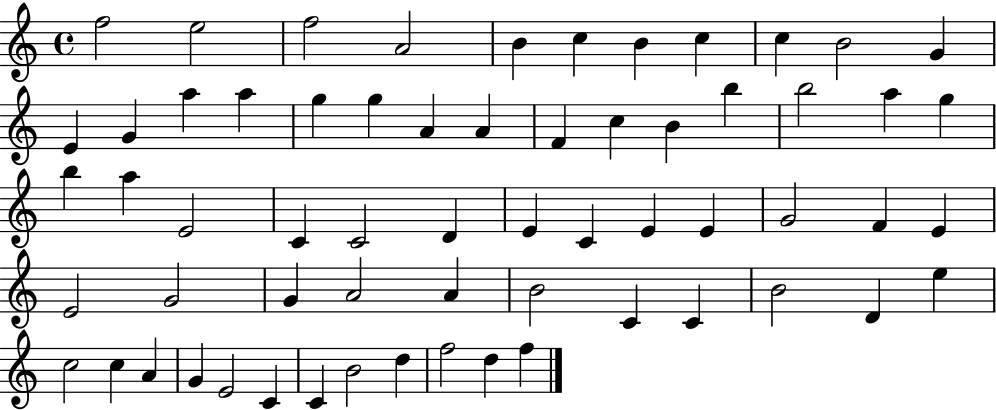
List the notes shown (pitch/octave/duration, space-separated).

F5/h E5/h F5/h A4/h B4/q C5/q B4/q C5/q C5/q B4/h G4/q E4/q G4/q A5/q A5/q G5/q G5/q A4/q A4/q F4/q C5/q B4/q B5/q B5/h A5/q G5/q B5/q A5/q E4/h C4/q C4/h D4/q E4/q C4/q E4/q E4/q G4/h F4/q E4/q E4/h G4/h G4/q A4/h A4/q B4/h C4/q C4/q B4/h D4/q E5/q C5/h C5/q A4/q G4/q E4/h C4/q C4/q B4/h D5/q F5/h D5/q F5/q